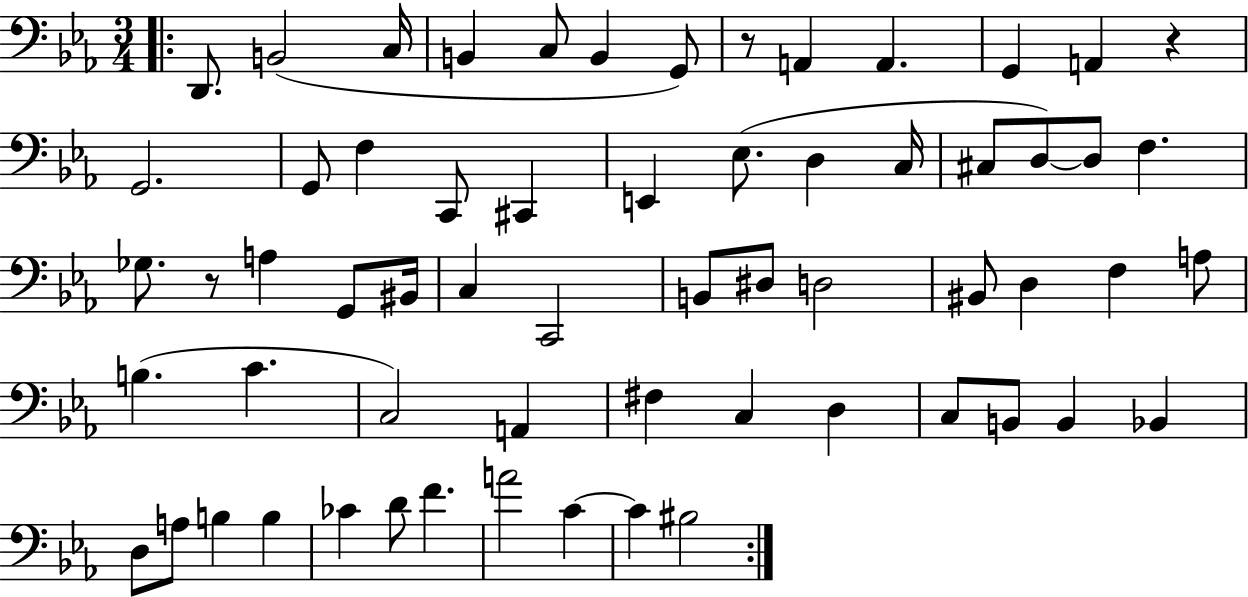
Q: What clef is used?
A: bass